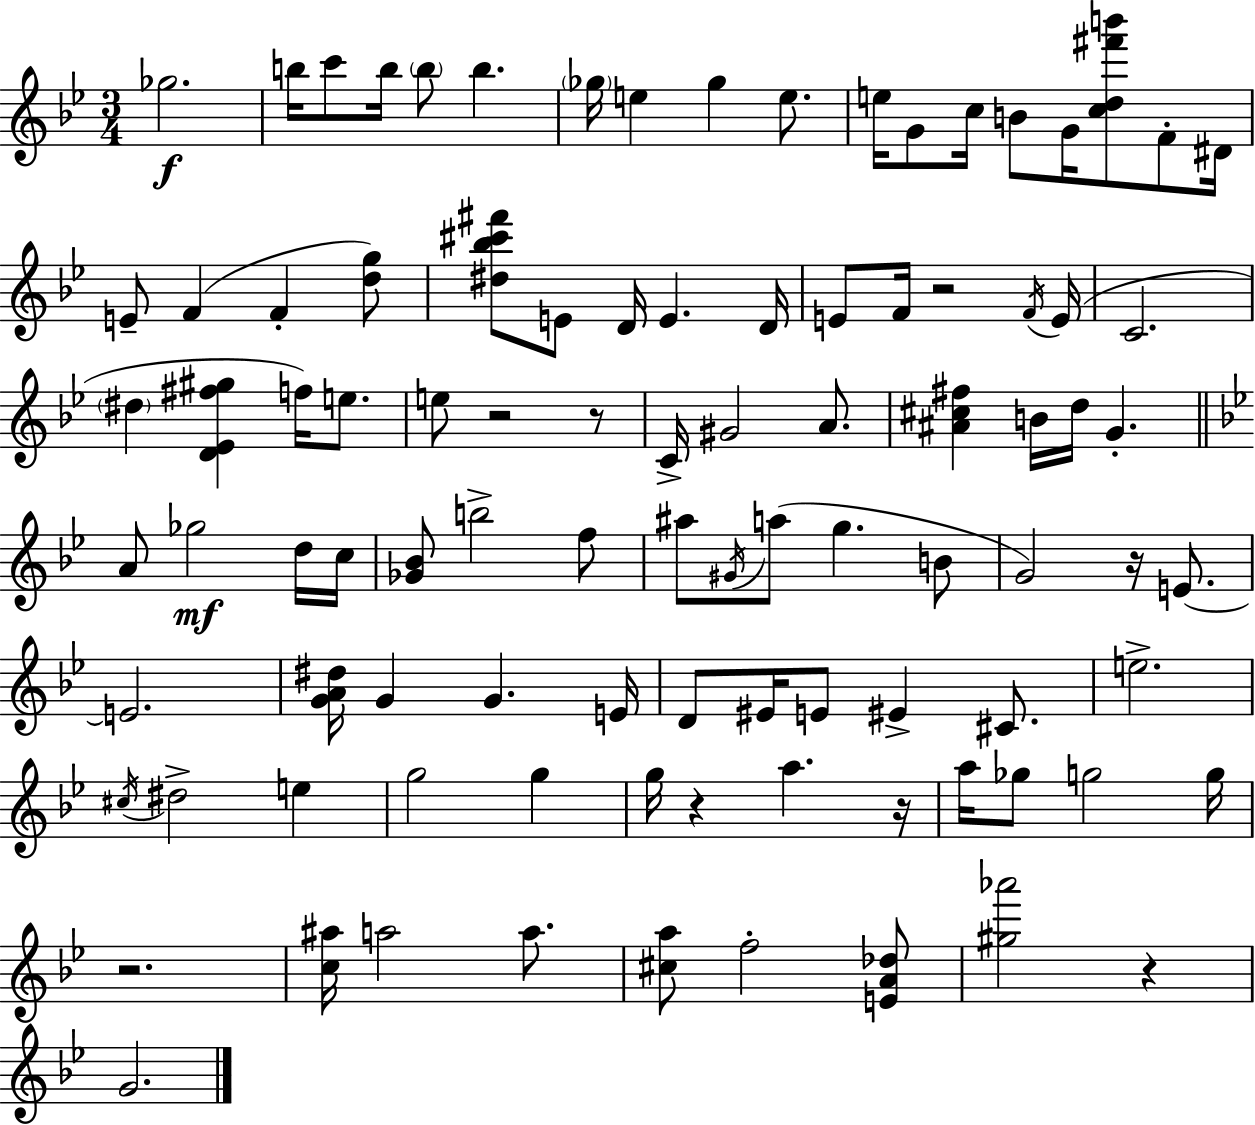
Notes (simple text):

Gb5/h. B5/s C6/e B5/s B5/e B5/q. Gb5/s E5/q Gb5/q E5/e. E5/s G4/e C5/s B4/e G4/s [C5,D5,F#6,B6]/e F4/e D#4/s E4/e F4/q F4/q [D5,G5]/e [D#5,Bb5,C#6,F#6]/e E4/e D4/s E4/q. D4/s E4/e F4/s R/h {F4/s} E4/s C4/h. D#5/q [D4,Eb4,F#5,G#5]/q F5/s E5/e. E5/e R/h R/e C4/s G#4/h A4/e. [A#4,C#5,F#5]/q B4/s D5/s G4/q. A4/e Gb5/h D5/s C5/s [Gb4,Bb4]/e B5/h F5/e A#5/e {G#4/s} A5/e G5/q. B4/e G4/h R/s E4/e. E4/h. [G4,A4,D#5]/s G4/q G4/q. E4/s D4/e E#4/s E4/e E#4/q C#4/e. E5/h. {C#5/s} D#5/h E5/q G5/h G5/q G5/s R/q A5/q. R/s A5/s Gb5/e G5/h G5/s R/h. [C5,A#5]/s A5/h A5/e. [C#5,A5]/e F5/h [E4,A4,Db5]/e [G#5,Ab6]/h R/q G4/h.